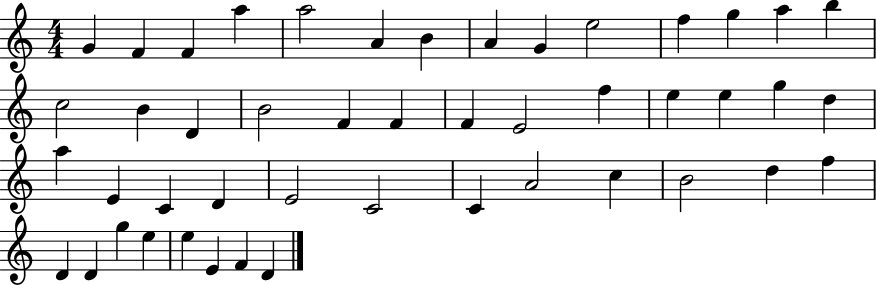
{
  \clef treble
  \numericTimeSignature
  \time 4/4
  \key c \major
  g'4 f'4 f'4 a''4 | a''2 a'4 b'4 | a'4 g'4 e''2 | f''4 g''4 a''4 b''4 | \break c''2 b'4 d'4 | b'2 f'4 f'4 | f'4 e'2 f''4 | e''4 e''4 g''4 d''4 | \break a''4 e'4 c'4 d'4 | e'2 c'2 | c'4 a'2 c''4 | b'2 d''4 f''4 | \break d'4 d'4 g''4 e''4 | e''4 e'4 f'4 d'4 | \bar "|."
}